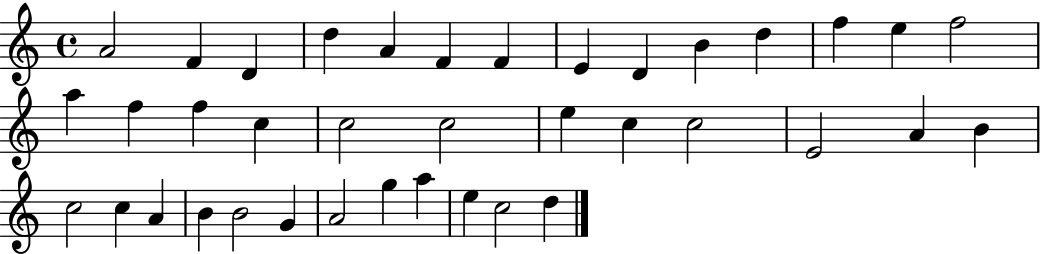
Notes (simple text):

A4/h F4/q D4/q D5/q A4/q F4/q F4/q E4/q D4/q B4/q D5/q F5/q E5/q F5/h A5/q F5/q F5/q C5/q C5/h C5/h E5/q C5/q C5/h E4/h A4/q B4/q C5/h C5/q A4/q B4/q B4/h G4/q A4/h G5/q A5/q E5/q C5/h D5/q